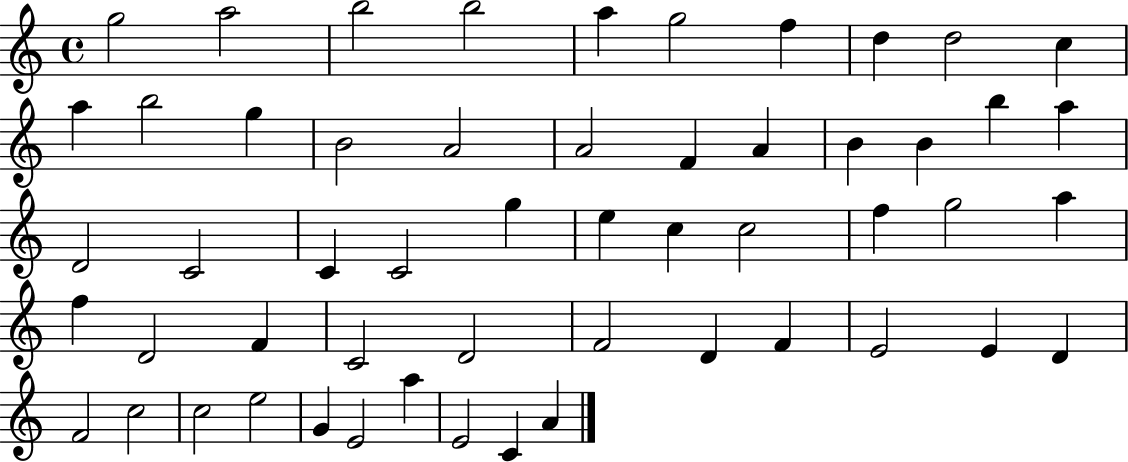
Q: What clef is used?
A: treble